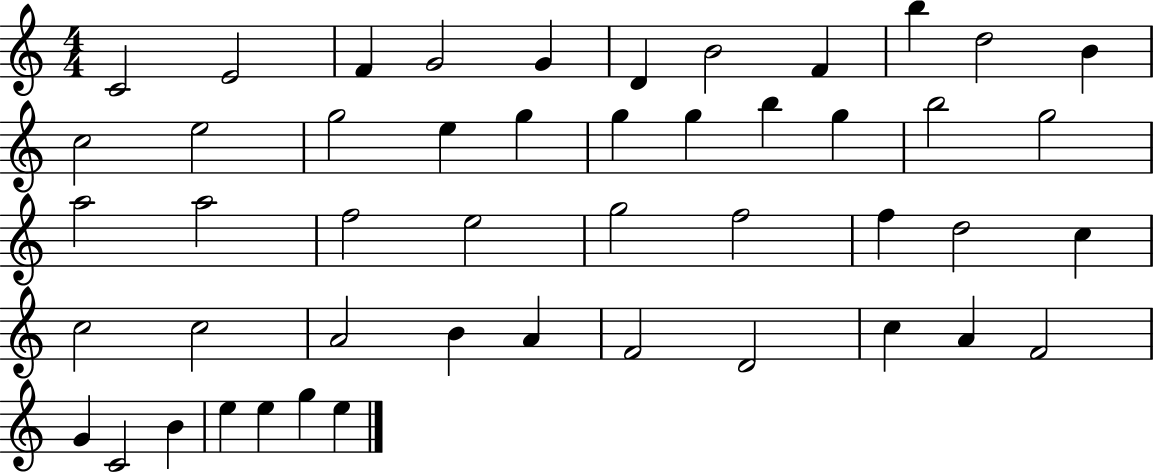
X:1
T:
M:4/4
L:1/8
K:C
C4 E4 | F2 G4 G2 | D2 B4 F2 | b2 d4 B2 |
c4 e4 | g4 e2 g2 | g2 g2 b2 g2 | b4 g4 |
a4 a4 | f4 e4 | g4 f4 | f2 d4 c2 |
c4 c4 | A4 B2 A2 | F4 D4 | c2 A2 F4 |
G2 C4 B2 | e2 e2 g2 e2 |]